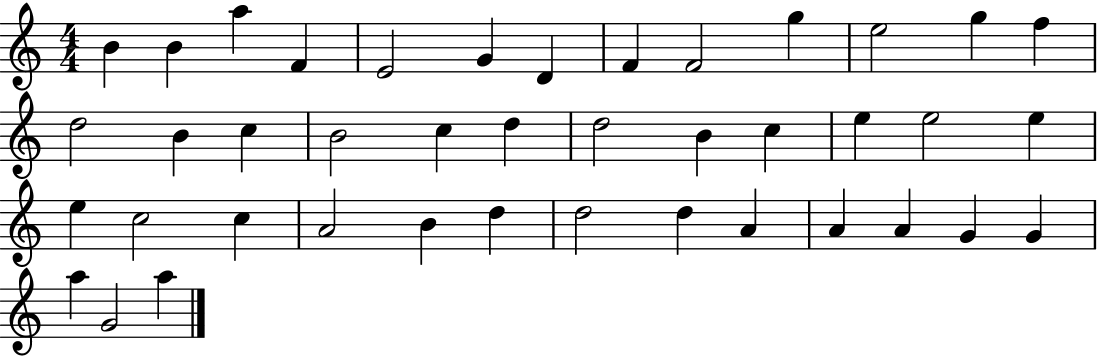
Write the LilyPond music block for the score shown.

{
  \clef treble
  \numericTimeSignature
  \time 4/4
  \key c \major
  b'4 b'4 a''4 f'4 | e'2 g'4 d'4 | f'4 f'2 g''4 | e''2 g''4 f''4 | \break d''2 b'4 c''4 | b'2 c''4 d''4 | d''2 b'4 c''4 | e''4 e''2 e''4 | \break e''4 c''2 c''4 | a'2 b'4 d''4 | d''2 d''4 a'4 | a'4 a'4 g'4 g'4 | \break a''4 g'2 a''4 | \bar "|."
}